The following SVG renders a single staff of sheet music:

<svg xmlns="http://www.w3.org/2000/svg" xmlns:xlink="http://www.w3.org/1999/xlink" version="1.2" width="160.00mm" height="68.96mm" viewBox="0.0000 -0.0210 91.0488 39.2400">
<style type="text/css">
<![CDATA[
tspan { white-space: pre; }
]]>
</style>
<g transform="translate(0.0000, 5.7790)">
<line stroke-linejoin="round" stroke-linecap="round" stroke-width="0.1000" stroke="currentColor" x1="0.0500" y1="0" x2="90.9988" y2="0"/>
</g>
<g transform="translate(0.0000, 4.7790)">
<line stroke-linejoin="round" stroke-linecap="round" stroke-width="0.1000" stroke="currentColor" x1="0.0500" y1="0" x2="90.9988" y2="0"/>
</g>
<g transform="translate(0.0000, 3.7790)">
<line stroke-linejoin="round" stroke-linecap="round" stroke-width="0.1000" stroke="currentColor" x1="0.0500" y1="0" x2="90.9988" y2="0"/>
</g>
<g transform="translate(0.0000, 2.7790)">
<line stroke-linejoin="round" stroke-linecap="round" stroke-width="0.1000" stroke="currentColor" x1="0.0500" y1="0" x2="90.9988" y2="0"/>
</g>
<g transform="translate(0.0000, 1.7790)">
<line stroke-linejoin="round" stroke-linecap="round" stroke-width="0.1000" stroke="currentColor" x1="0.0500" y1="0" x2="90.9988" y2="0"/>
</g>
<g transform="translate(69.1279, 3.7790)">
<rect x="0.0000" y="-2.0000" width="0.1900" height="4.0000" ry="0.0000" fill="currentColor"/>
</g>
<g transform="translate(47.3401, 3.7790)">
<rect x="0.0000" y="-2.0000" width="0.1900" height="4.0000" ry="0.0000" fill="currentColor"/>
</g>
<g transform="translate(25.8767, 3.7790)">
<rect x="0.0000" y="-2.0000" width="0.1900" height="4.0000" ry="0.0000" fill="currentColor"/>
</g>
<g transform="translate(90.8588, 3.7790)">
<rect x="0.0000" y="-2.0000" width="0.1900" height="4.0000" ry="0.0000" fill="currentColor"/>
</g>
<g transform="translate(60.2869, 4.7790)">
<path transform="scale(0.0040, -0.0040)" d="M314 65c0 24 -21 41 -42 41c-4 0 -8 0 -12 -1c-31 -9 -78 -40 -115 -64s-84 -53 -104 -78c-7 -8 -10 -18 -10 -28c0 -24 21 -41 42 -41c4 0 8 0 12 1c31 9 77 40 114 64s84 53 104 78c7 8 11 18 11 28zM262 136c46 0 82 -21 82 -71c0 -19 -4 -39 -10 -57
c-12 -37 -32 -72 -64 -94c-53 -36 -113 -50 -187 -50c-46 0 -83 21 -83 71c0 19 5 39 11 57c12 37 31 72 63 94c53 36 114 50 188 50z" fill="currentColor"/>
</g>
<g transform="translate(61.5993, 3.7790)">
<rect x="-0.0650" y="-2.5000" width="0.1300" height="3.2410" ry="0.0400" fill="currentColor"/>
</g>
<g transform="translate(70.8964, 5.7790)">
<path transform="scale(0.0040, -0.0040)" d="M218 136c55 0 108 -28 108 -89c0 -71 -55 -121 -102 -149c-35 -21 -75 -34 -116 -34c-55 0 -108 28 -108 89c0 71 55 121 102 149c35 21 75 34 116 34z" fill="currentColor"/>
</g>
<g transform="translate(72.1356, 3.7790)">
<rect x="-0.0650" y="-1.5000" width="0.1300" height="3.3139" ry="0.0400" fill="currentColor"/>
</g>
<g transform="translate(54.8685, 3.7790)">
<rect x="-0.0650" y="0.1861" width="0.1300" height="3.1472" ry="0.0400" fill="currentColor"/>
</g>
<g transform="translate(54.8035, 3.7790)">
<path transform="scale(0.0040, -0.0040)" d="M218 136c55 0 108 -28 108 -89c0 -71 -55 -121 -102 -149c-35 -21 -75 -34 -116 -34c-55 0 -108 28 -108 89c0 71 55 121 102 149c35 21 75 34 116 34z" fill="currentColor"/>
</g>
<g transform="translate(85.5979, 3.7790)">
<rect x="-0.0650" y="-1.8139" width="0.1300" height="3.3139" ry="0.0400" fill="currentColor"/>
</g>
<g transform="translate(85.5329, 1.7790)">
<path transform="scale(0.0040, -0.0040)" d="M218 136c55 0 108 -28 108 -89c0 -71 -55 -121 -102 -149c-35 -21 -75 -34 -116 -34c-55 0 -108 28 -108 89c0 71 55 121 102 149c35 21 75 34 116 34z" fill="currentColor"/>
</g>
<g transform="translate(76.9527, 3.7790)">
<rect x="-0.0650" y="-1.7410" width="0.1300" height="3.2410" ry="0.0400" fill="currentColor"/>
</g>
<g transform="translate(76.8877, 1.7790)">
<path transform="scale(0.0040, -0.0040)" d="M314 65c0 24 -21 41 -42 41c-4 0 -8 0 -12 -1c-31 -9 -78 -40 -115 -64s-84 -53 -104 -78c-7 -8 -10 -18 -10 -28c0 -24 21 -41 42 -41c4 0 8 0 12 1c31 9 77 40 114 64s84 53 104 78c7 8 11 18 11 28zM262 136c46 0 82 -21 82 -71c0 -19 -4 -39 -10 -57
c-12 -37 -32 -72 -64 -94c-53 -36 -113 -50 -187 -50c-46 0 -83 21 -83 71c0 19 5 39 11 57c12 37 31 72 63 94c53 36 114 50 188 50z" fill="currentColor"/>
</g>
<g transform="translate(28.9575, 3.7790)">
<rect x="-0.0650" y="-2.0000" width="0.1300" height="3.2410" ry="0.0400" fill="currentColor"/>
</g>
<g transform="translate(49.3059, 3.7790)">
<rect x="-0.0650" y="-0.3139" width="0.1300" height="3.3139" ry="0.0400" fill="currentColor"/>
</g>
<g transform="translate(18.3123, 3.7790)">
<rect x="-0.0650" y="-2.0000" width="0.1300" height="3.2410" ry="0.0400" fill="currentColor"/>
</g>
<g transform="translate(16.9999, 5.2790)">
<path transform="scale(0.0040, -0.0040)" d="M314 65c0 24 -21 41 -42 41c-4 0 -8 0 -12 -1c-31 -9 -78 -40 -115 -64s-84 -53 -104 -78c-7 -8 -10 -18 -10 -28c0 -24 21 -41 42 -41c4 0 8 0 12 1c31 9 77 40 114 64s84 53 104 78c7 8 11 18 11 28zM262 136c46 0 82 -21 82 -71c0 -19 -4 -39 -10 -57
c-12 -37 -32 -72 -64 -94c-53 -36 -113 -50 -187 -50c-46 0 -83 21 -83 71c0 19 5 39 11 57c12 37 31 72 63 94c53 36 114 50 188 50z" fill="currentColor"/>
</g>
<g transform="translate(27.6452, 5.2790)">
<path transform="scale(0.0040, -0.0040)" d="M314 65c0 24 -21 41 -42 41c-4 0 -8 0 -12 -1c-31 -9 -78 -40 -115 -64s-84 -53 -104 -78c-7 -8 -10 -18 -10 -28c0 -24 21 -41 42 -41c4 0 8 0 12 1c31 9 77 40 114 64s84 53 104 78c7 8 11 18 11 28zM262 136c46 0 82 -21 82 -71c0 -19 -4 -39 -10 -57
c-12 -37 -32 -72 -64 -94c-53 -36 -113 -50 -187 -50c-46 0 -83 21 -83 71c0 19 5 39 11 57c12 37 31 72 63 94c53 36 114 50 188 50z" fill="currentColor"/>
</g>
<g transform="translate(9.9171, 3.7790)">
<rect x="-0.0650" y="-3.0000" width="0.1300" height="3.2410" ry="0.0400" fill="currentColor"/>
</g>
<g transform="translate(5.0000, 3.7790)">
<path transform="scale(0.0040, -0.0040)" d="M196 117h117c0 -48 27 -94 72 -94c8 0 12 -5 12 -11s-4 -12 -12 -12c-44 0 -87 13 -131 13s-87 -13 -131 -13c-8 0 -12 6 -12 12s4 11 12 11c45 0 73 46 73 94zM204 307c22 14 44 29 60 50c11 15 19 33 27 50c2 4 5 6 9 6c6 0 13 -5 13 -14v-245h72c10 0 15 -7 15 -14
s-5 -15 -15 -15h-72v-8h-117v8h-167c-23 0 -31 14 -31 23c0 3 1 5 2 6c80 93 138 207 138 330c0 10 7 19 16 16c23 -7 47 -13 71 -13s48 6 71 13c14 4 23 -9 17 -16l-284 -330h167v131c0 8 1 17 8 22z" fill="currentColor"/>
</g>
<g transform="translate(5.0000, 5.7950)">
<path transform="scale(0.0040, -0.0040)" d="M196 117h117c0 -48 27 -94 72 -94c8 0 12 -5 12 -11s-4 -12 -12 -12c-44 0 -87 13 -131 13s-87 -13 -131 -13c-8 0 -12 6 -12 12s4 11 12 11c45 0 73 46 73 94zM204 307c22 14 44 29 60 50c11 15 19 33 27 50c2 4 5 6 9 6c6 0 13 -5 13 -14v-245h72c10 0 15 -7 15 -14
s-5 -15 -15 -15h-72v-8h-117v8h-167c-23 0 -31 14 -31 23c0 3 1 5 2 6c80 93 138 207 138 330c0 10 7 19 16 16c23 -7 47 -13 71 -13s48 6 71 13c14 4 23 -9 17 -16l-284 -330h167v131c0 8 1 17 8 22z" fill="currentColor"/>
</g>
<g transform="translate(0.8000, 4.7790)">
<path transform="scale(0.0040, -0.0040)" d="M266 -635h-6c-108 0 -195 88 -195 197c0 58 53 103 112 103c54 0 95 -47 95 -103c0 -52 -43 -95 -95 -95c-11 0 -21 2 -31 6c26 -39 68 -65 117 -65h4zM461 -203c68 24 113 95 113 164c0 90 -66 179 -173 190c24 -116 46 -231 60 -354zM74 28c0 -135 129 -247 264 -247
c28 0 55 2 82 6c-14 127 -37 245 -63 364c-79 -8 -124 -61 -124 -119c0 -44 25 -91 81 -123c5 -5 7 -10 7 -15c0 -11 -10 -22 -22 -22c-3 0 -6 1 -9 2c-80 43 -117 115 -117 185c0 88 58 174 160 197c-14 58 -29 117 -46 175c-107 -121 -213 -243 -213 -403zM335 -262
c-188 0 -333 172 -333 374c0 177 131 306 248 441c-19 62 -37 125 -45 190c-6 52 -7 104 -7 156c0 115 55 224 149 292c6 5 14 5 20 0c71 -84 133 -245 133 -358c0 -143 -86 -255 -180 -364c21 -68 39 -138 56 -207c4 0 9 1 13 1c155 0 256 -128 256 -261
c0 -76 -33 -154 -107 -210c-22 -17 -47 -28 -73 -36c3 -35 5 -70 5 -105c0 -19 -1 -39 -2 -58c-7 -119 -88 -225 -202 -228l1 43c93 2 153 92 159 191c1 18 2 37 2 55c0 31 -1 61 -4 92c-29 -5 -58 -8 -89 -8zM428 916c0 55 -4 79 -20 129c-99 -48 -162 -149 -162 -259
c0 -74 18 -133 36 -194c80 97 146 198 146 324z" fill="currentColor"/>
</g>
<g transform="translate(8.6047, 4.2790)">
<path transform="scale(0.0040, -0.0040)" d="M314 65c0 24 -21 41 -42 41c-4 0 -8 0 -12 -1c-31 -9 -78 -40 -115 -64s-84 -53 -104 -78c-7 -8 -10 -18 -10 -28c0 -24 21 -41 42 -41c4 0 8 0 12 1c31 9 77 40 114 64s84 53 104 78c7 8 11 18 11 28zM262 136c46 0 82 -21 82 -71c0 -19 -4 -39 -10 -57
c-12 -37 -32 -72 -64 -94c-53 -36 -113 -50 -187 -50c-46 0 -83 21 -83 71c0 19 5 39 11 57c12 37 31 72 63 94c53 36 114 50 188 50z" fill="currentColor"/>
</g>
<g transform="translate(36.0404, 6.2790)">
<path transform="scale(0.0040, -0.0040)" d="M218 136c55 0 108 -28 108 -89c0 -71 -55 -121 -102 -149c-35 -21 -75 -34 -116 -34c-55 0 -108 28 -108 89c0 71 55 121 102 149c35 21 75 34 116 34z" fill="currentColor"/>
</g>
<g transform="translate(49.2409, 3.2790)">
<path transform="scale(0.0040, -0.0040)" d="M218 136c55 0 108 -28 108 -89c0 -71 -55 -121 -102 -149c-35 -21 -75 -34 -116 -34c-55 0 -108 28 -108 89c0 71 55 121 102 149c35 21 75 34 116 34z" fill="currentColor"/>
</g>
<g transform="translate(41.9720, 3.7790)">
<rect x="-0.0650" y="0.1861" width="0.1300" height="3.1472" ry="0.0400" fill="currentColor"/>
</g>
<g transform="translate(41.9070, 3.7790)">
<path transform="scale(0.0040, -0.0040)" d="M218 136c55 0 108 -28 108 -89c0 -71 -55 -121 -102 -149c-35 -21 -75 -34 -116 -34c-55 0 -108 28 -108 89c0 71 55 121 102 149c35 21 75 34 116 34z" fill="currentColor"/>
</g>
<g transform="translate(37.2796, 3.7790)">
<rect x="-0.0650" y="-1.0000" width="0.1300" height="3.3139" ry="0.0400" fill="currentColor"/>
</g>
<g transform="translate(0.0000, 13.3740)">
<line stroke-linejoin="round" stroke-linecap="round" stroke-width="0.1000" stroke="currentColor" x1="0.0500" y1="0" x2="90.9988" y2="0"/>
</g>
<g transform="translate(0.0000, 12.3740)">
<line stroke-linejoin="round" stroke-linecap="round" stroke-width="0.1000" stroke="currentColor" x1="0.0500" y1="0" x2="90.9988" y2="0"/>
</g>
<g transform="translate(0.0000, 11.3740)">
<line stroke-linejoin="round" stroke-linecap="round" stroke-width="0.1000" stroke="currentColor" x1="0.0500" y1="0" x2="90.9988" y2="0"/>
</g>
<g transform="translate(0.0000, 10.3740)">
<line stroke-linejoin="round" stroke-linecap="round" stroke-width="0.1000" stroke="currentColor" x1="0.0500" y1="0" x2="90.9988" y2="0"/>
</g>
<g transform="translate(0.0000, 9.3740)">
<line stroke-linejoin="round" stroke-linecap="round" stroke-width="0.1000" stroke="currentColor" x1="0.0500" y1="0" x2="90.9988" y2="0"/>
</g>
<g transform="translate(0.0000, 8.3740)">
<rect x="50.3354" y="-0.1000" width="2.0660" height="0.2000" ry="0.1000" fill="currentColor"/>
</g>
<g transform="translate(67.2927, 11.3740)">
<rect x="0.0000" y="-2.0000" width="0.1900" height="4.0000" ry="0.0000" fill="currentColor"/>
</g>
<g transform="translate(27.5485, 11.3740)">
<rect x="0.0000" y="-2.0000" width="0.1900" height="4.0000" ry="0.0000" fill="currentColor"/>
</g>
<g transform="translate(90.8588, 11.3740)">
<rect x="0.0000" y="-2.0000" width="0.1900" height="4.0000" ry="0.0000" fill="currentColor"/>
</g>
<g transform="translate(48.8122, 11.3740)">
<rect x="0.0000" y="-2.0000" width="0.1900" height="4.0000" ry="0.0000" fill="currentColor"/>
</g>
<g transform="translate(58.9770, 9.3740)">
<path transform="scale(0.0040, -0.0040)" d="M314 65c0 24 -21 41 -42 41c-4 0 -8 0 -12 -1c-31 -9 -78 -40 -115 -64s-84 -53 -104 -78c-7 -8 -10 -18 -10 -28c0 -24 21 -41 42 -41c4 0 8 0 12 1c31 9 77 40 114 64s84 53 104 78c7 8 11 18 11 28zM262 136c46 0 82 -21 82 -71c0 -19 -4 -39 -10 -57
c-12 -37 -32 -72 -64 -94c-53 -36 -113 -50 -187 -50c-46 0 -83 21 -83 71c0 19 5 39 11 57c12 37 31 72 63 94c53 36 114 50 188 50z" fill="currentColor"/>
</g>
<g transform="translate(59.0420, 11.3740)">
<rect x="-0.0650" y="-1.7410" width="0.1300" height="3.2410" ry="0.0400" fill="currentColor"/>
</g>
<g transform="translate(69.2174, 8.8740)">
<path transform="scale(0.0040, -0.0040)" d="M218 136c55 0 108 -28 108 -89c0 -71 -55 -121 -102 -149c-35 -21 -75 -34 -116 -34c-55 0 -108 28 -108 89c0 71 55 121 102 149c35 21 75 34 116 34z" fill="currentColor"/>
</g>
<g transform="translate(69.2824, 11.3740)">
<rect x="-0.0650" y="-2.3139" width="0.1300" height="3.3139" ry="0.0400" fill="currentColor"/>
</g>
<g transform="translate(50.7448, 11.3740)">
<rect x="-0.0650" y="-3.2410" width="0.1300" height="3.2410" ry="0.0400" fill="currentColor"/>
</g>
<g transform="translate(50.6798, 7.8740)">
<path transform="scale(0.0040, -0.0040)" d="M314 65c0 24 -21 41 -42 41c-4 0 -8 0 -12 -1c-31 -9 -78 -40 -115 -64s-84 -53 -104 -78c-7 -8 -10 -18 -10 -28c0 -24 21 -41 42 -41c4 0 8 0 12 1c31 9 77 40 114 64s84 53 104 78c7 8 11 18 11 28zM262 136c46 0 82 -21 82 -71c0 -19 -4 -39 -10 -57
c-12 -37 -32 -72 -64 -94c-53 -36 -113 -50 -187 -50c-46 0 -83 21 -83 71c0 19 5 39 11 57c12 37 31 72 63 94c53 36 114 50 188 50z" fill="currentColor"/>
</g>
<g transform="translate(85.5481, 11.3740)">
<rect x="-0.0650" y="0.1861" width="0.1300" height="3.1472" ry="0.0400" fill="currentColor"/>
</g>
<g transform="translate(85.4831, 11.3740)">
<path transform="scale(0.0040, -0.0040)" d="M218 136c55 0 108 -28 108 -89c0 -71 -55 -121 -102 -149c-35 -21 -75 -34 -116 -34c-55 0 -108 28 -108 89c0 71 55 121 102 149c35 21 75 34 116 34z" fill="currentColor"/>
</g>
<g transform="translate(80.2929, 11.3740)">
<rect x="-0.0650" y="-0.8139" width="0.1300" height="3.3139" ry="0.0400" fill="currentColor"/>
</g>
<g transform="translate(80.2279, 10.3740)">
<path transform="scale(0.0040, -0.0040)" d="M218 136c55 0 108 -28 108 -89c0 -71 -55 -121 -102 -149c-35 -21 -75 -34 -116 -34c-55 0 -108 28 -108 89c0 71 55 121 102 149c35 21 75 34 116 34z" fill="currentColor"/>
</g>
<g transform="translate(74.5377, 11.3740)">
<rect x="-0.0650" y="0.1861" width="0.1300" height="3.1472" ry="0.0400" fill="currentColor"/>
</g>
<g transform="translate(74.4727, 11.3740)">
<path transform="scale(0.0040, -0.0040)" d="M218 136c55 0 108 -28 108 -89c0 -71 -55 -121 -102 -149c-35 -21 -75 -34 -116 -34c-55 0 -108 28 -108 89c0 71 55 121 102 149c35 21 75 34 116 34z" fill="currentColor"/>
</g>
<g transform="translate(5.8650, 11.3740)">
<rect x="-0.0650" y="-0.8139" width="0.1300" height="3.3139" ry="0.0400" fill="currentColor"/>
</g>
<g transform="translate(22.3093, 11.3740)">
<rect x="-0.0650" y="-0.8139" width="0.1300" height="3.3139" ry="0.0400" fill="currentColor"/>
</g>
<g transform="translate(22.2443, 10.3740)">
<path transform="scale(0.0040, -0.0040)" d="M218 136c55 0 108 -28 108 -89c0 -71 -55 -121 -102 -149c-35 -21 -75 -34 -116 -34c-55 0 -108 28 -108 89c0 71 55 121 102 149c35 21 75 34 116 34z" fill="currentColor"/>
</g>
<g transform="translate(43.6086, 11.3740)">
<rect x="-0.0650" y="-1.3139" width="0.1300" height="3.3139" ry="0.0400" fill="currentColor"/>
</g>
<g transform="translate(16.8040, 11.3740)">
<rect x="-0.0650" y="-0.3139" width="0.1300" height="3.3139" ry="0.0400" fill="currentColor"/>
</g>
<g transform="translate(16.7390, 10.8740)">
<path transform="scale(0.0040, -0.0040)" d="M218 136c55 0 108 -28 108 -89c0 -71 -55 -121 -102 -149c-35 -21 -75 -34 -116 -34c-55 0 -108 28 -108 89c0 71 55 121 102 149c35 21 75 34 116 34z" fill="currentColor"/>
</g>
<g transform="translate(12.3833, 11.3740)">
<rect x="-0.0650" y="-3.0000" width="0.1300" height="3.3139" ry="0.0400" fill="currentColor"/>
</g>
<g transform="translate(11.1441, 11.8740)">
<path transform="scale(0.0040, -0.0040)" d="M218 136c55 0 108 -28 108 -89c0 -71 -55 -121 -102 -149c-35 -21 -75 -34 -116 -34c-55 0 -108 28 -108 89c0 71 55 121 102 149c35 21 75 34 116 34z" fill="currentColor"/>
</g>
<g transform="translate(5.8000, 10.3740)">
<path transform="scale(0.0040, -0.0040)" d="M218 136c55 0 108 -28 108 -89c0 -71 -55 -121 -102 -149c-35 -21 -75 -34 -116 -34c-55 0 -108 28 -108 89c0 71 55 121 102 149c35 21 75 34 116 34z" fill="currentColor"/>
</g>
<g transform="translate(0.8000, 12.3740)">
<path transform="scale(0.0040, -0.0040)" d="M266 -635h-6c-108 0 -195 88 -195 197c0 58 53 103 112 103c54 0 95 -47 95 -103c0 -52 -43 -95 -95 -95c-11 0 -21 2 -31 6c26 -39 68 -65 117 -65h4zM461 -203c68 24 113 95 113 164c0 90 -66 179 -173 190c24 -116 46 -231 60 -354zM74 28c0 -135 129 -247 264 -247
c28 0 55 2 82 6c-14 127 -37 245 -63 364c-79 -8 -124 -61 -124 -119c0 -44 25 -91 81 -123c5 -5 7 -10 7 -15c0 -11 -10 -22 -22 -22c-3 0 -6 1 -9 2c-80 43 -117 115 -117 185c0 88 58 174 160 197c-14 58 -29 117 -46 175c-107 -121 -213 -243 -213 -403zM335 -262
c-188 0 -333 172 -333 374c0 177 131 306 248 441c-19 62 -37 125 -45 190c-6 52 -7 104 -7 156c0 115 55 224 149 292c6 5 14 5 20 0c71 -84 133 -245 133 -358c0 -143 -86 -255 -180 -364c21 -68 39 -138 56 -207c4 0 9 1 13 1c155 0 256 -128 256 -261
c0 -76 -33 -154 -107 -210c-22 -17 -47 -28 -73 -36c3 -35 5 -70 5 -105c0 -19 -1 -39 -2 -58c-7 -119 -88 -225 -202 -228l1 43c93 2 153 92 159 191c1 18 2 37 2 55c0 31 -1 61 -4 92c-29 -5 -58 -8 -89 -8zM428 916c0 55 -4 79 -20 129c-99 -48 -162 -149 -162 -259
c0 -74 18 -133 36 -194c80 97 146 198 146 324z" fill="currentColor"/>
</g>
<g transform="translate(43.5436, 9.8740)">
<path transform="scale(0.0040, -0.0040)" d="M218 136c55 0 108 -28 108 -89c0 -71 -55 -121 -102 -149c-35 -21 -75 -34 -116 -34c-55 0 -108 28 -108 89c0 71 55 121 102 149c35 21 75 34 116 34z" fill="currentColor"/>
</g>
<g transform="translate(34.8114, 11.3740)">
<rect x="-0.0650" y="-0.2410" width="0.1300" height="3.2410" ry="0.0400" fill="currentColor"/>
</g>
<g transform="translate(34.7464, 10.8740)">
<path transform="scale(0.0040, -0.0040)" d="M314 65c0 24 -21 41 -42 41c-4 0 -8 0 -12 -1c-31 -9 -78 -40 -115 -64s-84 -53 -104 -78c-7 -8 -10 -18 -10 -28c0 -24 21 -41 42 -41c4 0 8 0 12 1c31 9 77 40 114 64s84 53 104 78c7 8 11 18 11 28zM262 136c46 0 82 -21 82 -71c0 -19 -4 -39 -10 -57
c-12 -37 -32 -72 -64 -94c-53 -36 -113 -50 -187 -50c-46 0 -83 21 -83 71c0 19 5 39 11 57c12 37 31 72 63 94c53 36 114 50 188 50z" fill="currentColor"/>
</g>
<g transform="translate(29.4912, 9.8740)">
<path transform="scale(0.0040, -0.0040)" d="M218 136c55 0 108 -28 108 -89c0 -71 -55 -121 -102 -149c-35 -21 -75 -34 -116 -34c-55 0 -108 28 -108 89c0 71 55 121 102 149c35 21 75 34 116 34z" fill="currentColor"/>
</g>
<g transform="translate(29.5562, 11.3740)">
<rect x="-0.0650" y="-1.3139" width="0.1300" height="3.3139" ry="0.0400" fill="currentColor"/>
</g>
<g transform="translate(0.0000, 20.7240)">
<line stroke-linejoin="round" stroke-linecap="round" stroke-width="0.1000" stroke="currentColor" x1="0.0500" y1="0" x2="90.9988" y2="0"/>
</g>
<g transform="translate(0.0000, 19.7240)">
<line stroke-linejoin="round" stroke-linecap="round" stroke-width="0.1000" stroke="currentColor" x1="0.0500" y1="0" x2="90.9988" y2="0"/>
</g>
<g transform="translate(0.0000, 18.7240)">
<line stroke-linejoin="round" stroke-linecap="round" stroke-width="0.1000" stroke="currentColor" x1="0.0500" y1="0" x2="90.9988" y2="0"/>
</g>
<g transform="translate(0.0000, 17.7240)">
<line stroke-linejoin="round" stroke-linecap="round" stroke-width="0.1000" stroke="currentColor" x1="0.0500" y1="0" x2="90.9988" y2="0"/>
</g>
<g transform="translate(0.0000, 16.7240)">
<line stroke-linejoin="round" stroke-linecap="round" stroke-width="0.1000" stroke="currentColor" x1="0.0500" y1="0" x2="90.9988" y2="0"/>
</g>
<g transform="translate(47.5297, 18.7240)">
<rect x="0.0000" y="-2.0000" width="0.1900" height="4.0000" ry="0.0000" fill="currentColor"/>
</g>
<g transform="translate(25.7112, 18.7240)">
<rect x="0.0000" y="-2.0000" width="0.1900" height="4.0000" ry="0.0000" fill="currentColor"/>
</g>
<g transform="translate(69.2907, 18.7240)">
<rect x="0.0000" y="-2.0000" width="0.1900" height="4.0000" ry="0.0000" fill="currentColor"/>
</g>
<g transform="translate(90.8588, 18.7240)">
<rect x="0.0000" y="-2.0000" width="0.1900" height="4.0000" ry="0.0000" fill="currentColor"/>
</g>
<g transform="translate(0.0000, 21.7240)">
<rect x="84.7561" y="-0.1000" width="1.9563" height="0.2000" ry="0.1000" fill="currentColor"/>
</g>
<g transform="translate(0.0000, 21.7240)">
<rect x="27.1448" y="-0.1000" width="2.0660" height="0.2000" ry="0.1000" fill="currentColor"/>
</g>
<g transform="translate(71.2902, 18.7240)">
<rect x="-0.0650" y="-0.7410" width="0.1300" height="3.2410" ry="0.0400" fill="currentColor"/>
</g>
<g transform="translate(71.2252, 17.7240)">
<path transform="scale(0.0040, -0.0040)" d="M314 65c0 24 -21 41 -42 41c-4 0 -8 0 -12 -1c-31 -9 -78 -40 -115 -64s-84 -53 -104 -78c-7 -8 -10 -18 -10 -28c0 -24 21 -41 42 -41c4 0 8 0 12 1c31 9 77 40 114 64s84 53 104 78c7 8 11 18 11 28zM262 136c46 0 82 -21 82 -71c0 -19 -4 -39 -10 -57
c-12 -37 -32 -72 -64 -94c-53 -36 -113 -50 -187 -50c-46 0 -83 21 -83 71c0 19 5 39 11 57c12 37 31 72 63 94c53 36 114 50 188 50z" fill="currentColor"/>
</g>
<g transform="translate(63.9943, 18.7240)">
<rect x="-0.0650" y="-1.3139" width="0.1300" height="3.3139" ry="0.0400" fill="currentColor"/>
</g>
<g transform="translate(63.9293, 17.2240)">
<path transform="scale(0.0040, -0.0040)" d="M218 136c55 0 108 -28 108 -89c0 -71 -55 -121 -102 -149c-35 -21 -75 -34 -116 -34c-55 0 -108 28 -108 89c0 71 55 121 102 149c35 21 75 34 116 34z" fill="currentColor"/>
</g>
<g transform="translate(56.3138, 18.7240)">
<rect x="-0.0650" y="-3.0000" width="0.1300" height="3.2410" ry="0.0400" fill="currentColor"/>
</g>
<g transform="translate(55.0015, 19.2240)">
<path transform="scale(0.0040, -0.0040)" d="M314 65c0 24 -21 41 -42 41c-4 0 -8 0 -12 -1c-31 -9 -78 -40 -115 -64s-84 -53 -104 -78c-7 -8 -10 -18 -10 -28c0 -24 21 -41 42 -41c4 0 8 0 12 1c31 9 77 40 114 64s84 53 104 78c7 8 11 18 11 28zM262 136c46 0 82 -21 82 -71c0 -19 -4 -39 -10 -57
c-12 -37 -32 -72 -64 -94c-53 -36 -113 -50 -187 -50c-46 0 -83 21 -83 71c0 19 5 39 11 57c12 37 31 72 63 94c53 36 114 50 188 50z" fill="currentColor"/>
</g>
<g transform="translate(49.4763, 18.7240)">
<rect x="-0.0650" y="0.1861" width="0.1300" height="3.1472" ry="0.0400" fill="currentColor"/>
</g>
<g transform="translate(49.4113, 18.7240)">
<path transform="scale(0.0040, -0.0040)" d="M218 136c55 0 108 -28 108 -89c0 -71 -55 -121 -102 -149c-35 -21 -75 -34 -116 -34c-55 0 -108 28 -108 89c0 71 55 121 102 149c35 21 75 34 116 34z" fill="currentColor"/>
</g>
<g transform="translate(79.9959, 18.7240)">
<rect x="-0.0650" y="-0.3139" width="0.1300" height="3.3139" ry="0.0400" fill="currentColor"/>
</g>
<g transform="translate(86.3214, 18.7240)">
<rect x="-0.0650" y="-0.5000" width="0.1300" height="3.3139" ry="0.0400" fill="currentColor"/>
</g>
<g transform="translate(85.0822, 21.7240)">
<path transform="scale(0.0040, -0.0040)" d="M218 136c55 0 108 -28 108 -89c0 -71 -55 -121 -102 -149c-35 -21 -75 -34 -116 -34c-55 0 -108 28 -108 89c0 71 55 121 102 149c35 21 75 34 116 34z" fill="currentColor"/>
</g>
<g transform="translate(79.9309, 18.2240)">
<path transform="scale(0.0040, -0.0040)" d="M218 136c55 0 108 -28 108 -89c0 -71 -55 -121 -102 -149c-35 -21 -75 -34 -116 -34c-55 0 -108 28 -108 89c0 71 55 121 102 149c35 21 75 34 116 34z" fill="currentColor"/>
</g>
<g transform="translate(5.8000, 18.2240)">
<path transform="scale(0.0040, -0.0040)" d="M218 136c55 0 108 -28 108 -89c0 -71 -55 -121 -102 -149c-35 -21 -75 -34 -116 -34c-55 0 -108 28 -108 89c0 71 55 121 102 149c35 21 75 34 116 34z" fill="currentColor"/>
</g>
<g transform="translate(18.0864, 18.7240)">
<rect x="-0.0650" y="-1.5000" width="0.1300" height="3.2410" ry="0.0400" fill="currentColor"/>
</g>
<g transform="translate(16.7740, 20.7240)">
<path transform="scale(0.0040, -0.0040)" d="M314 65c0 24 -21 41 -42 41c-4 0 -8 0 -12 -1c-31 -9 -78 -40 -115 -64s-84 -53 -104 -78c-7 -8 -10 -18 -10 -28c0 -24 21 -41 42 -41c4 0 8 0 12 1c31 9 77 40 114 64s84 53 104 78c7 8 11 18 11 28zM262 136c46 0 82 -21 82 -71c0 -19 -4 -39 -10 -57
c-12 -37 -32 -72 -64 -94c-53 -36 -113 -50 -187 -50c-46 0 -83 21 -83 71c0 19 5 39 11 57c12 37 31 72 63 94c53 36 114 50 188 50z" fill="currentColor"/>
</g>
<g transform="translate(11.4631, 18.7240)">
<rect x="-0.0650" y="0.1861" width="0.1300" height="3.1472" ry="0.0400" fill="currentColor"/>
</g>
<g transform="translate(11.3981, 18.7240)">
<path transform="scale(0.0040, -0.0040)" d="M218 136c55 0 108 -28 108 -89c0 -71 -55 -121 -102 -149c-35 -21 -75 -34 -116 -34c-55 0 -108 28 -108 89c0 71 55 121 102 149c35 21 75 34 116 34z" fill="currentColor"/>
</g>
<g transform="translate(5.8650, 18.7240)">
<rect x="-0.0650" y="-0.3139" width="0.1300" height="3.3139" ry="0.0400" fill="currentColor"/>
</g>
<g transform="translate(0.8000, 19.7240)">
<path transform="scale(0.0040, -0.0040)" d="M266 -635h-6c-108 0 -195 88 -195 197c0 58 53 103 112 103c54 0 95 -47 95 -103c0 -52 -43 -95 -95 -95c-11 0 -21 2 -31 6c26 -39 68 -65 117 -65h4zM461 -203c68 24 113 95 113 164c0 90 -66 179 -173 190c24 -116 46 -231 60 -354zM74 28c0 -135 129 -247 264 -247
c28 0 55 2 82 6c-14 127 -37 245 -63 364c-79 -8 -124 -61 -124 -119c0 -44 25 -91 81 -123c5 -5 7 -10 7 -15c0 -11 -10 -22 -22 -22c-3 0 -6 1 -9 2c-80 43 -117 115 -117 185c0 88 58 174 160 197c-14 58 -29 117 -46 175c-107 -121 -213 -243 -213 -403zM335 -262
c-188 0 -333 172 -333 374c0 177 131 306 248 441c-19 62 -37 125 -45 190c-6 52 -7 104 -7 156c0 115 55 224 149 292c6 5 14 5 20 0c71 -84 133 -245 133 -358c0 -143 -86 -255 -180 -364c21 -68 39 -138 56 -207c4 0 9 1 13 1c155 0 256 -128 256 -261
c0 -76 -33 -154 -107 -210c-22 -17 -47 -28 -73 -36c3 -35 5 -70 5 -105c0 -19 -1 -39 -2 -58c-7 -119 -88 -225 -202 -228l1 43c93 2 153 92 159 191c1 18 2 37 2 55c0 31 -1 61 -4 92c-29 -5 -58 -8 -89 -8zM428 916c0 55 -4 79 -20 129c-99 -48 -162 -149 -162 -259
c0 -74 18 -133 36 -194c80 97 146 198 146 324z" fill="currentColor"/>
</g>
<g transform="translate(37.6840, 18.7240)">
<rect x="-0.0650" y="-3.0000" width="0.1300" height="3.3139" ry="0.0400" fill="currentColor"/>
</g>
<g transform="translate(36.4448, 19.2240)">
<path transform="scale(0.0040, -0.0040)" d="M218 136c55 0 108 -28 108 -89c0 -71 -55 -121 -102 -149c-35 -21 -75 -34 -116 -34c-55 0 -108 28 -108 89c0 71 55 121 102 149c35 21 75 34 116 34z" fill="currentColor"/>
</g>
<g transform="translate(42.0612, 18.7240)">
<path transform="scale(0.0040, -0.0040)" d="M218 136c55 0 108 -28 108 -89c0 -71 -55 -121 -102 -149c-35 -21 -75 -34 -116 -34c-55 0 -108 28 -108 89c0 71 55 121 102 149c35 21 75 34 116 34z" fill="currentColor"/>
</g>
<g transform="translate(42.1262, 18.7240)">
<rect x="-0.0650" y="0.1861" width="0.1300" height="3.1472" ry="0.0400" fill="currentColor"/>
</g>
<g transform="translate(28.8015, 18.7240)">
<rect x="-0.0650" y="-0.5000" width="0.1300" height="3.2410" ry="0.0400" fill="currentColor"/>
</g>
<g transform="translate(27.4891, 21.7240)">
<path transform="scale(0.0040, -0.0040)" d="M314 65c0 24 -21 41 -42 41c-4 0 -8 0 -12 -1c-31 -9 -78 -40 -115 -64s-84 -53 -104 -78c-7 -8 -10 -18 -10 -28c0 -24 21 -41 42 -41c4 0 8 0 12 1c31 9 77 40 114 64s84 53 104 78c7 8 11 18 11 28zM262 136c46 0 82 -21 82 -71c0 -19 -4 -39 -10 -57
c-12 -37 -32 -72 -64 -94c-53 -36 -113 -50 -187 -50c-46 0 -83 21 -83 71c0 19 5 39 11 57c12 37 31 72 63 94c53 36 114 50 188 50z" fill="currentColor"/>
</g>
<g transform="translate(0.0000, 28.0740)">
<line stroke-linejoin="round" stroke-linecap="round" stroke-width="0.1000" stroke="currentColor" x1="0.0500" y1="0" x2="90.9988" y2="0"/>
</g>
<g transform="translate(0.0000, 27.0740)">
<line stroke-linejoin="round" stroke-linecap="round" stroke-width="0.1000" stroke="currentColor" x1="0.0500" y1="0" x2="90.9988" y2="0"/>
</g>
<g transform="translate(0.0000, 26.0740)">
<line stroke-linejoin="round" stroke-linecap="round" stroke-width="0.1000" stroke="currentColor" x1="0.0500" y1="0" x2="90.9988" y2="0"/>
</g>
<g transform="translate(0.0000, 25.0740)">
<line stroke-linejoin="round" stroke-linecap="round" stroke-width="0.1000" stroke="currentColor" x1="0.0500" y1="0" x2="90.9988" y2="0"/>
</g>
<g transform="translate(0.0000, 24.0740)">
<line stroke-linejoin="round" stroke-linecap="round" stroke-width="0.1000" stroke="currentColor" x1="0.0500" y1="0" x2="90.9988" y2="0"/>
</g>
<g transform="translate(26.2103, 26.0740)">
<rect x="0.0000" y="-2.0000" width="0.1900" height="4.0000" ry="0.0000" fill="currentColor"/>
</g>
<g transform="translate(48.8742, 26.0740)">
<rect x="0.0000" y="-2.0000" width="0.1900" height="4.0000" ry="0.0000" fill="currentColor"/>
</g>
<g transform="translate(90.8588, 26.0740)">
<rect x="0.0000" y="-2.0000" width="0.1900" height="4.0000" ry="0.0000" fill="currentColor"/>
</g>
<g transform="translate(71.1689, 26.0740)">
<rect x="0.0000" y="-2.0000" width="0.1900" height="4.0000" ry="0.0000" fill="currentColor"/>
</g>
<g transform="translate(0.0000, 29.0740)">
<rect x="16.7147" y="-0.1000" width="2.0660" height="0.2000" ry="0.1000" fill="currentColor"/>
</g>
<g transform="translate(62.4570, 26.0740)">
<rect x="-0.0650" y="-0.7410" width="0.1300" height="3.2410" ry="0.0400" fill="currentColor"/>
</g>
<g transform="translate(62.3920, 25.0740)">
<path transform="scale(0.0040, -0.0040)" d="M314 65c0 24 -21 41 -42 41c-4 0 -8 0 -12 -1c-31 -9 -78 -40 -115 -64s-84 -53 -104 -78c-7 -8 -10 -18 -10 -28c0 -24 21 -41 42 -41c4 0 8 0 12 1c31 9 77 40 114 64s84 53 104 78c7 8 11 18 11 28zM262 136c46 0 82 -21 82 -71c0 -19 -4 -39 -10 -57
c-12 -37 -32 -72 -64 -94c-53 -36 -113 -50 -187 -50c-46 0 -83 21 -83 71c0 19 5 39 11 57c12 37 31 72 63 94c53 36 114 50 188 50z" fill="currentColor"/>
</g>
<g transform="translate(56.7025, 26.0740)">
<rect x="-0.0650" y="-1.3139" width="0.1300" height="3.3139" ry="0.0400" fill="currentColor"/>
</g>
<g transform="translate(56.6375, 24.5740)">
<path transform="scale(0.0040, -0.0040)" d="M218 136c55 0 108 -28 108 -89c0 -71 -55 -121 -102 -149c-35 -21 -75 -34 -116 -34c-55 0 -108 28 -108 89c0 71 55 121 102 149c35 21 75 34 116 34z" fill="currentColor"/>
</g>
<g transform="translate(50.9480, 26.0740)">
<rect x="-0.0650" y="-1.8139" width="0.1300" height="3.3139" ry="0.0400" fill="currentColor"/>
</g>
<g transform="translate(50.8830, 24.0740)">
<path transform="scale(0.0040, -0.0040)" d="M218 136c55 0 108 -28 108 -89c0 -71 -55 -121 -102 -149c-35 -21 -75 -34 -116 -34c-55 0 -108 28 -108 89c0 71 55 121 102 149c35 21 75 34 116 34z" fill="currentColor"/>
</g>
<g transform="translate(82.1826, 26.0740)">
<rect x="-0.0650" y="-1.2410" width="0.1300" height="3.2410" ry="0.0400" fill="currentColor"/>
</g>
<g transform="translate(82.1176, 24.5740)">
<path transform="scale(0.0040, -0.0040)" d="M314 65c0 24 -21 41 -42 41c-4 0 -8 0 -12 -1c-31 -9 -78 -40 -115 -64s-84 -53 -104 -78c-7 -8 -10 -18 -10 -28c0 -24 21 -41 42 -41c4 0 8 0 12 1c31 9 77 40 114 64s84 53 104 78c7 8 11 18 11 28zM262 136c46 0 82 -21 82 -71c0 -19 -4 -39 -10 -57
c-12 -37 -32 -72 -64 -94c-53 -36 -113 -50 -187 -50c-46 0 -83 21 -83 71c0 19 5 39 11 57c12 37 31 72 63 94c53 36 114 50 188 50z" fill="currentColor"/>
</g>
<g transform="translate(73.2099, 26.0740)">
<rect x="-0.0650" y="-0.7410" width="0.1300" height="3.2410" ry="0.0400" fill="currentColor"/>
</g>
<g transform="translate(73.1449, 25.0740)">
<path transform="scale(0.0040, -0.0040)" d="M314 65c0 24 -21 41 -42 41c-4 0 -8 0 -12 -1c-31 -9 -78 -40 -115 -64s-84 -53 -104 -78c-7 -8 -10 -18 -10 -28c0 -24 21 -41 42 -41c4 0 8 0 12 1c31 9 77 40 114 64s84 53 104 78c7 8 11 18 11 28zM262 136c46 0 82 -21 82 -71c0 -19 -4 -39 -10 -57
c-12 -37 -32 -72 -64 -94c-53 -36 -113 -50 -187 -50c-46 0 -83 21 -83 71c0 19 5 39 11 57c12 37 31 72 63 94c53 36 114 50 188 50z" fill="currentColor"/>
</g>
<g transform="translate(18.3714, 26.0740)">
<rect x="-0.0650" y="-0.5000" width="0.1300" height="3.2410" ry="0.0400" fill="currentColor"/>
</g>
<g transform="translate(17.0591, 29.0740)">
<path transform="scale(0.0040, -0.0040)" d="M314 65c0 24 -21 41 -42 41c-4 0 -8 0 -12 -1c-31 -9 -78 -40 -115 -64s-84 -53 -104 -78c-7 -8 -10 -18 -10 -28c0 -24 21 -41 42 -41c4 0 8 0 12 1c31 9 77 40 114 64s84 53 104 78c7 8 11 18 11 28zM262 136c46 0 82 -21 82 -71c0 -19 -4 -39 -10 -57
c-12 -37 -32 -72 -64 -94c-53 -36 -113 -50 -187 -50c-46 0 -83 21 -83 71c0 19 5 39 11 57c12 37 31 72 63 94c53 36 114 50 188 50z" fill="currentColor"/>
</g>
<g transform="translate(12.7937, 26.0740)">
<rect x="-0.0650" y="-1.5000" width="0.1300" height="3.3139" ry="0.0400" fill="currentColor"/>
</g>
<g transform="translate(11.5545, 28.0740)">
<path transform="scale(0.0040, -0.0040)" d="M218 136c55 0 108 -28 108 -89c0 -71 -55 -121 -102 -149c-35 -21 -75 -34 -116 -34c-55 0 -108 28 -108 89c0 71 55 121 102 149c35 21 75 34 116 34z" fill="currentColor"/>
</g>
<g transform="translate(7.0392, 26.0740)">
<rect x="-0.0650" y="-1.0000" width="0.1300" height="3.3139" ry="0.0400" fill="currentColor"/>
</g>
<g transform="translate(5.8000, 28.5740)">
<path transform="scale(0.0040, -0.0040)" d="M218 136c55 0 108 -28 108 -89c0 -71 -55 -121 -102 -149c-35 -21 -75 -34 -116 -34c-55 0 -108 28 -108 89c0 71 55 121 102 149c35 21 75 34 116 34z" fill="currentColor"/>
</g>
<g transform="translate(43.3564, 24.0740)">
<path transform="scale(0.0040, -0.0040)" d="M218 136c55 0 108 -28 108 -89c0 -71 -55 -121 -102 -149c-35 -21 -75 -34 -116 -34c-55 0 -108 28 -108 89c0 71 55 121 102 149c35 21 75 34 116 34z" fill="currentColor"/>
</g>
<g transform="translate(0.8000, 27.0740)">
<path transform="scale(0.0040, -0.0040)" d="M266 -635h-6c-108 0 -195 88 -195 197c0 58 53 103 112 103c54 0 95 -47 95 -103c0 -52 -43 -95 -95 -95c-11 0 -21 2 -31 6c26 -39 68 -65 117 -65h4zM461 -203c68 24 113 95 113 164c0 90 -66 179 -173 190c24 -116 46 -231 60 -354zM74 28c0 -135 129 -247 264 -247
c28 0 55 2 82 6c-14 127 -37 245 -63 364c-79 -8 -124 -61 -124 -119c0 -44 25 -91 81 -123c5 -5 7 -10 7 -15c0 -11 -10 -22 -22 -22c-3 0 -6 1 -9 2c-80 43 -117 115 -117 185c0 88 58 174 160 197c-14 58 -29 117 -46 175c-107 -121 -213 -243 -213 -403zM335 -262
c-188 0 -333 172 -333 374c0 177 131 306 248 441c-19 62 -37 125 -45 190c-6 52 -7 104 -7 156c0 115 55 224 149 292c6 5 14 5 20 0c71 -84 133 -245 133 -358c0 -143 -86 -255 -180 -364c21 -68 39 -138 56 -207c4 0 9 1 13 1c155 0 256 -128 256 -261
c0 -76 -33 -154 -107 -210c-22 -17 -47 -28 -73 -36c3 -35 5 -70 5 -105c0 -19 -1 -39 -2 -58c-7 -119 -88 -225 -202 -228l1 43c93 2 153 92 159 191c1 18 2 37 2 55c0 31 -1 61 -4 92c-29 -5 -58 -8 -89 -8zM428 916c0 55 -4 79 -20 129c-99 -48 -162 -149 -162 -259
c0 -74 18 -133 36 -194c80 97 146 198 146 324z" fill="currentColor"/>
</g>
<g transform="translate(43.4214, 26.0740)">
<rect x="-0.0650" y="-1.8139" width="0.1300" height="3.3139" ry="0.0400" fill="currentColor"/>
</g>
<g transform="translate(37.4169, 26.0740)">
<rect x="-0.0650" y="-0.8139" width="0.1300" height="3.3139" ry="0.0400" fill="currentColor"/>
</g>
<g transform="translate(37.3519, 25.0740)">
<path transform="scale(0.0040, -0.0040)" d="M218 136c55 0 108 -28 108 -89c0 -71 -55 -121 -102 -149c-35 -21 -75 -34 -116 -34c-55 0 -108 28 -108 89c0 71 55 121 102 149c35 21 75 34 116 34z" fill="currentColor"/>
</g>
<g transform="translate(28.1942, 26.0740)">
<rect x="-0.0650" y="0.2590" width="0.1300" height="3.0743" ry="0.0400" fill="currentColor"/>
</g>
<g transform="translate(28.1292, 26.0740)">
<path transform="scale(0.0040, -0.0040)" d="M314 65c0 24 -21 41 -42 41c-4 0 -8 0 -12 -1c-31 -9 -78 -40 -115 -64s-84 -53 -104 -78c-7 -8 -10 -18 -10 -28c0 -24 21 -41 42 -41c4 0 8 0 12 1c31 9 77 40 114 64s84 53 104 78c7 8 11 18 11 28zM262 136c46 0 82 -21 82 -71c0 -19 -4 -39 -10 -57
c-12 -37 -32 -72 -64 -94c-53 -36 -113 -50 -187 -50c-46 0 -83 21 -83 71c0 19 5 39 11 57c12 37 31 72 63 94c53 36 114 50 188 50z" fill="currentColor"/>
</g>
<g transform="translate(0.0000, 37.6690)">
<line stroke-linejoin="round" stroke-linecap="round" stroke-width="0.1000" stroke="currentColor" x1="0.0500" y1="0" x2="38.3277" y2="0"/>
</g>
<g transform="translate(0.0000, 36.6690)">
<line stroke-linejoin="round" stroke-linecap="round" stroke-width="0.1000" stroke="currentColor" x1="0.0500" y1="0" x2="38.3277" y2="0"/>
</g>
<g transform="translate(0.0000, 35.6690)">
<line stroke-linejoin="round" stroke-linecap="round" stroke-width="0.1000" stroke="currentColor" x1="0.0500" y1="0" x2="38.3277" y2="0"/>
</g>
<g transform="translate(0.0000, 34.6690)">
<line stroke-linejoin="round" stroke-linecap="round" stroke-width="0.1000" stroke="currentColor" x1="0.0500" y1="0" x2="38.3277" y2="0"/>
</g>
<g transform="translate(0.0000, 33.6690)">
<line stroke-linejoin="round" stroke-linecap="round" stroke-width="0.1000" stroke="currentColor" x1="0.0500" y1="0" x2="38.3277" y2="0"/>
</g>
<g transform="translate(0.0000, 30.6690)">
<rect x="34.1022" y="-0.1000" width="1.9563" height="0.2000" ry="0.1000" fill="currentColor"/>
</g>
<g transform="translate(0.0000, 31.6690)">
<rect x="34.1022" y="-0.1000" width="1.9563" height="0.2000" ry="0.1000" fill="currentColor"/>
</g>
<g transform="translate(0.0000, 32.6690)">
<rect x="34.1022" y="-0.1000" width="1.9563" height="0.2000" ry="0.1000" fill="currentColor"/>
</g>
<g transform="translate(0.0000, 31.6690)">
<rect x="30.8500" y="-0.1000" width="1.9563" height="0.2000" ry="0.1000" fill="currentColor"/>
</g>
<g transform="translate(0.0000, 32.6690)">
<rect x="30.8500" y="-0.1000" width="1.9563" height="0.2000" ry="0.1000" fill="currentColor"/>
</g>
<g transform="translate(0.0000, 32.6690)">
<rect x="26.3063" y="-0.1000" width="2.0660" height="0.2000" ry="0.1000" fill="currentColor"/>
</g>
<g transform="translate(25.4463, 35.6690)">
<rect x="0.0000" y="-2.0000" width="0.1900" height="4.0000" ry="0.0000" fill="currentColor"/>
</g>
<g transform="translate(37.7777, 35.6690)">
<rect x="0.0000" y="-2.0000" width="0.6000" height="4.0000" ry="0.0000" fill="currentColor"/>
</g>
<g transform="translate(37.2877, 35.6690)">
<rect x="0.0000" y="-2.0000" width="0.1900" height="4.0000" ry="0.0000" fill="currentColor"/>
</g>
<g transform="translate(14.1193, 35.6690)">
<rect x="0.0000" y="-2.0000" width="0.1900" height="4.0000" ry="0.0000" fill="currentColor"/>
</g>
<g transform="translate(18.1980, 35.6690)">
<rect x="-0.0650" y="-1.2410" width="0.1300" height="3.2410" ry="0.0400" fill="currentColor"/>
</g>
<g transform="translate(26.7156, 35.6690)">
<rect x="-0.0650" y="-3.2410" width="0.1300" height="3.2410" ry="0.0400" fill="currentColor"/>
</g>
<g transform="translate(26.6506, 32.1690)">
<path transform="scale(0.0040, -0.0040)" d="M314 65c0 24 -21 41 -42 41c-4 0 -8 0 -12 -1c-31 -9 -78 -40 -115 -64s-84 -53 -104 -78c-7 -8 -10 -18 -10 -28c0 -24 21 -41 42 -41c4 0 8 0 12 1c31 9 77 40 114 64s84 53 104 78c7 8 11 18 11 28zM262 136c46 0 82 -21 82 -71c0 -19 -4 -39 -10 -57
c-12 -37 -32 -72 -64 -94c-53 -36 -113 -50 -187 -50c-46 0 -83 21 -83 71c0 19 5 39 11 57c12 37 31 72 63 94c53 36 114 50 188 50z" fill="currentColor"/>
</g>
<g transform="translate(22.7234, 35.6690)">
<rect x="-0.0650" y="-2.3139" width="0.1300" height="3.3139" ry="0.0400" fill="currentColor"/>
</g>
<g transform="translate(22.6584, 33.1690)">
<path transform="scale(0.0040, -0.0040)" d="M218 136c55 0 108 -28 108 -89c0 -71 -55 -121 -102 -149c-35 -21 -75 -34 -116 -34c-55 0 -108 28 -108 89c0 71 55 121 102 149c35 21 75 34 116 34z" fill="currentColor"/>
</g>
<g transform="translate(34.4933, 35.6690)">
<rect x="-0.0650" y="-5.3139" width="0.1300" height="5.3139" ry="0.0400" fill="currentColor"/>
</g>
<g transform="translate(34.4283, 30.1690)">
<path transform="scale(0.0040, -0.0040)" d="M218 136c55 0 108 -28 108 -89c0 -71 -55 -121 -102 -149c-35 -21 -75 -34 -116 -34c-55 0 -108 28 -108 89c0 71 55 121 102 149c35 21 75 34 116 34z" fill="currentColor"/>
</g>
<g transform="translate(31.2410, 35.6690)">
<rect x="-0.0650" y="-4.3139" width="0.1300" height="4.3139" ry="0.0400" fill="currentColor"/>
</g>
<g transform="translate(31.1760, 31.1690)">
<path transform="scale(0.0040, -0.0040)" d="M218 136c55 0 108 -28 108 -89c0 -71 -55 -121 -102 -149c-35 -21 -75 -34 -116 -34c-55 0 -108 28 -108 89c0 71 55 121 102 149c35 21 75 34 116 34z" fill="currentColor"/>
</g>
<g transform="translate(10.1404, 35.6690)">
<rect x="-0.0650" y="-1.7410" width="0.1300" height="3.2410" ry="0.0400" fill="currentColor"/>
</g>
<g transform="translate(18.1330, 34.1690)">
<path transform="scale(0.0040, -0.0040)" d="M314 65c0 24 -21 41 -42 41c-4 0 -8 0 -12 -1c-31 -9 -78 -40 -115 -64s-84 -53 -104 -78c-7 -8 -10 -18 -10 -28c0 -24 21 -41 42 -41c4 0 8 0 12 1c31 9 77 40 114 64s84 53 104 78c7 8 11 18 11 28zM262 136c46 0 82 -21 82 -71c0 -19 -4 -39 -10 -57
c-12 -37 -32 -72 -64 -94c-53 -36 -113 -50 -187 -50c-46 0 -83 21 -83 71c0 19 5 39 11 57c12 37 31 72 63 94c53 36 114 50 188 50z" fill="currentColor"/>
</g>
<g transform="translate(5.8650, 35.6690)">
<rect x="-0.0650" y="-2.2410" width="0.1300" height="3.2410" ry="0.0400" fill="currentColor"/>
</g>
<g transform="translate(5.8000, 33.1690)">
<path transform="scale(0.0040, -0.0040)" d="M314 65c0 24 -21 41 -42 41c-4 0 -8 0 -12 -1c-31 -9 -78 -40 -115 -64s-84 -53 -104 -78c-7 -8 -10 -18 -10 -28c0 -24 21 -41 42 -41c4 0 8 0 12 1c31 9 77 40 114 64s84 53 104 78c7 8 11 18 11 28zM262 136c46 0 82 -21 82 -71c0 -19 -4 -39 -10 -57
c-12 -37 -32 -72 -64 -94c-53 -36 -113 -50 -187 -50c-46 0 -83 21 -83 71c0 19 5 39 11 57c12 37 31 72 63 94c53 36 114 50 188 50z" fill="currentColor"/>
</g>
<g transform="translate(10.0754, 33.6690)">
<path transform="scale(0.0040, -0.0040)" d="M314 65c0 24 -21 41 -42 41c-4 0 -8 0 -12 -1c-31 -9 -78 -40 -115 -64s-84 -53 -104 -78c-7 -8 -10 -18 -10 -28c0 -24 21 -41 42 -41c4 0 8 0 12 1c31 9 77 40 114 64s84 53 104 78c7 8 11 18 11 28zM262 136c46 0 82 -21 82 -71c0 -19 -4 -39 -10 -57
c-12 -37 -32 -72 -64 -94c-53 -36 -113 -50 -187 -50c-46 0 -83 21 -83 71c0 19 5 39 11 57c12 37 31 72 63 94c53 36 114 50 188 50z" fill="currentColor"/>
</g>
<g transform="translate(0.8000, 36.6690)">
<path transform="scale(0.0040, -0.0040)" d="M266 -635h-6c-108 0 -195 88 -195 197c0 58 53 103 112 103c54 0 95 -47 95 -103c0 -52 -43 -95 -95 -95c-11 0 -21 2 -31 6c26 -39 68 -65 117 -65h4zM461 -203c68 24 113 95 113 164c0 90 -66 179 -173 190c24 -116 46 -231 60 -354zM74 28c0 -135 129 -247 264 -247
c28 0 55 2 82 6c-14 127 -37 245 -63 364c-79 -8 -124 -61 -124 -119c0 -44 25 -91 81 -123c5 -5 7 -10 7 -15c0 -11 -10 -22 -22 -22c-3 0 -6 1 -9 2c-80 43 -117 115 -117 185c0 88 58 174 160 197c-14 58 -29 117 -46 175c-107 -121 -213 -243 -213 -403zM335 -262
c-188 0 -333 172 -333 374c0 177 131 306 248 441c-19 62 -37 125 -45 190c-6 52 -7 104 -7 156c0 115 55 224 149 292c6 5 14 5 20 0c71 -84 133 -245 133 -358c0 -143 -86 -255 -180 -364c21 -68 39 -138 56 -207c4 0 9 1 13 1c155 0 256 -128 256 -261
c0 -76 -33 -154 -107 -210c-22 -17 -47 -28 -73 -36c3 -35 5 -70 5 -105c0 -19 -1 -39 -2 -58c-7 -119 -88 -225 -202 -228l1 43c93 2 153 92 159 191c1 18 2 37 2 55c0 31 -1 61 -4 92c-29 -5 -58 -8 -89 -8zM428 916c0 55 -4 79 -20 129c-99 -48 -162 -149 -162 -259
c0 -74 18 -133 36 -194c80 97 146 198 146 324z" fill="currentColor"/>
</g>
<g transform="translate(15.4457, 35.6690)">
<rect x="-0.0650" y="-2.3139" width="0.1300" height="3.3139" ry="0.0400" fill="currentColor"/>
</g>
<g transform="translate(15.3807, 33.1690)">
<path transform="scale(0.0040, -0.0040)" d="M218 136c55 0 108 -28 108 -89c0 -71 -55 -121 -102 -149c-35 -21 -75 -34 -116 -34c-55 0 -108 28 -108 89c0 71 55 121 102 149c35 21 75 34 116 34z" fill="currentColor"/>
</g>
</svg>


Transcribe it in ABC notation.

X:1
T:
M:4/4
L:1/8
K:C
A4 F4 | F4 D2 B2 | c2 B2 G4 | E2 f4 f2 |
d2 A2 c2 d2 | e2 c4 e2 | b4 f4 | g2 B2 d2 B2 |
c2 B2 E4 | C4 A2 B2 | B2 A4 e2 | d4 c2 C2 |
D2 E2 C4 | B4 d2 f2 | f2 e2 d4 | d4 e4 |
g4 f4 | g2 e4 g2 | b4 d'2 f'2 |]